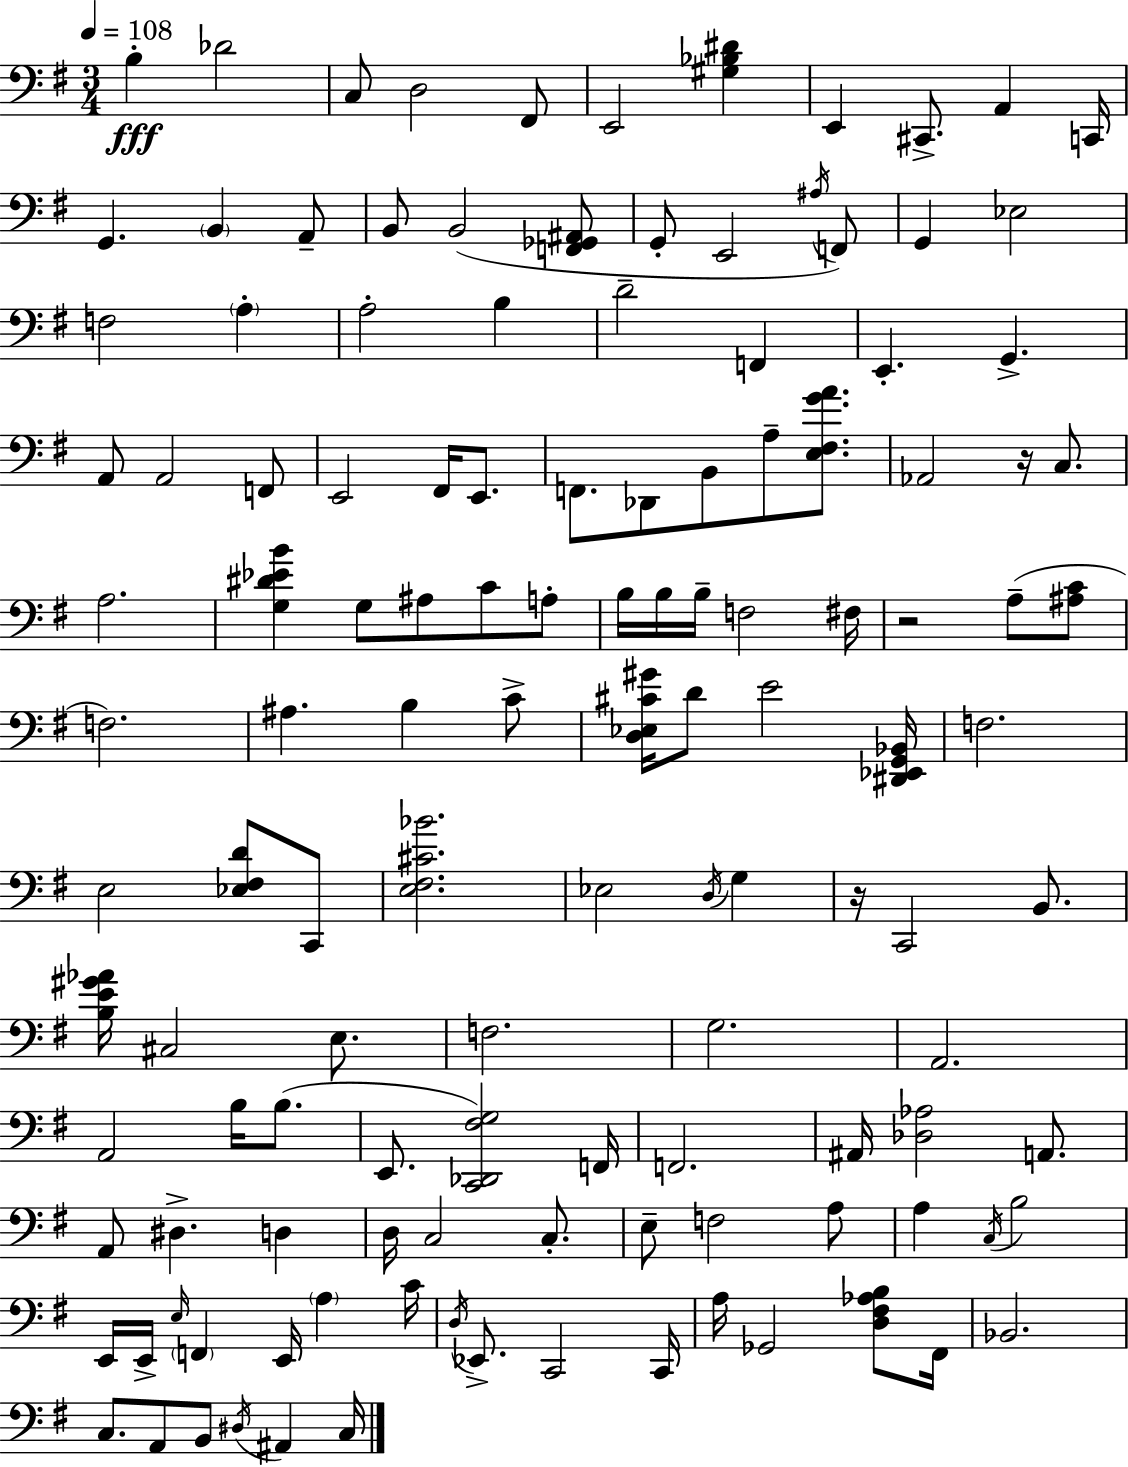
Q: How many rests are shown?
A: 3